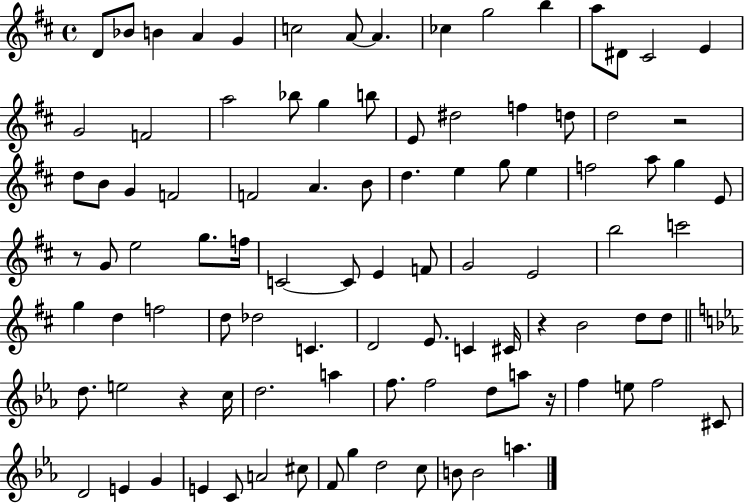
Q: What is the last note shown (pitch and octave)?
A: A5